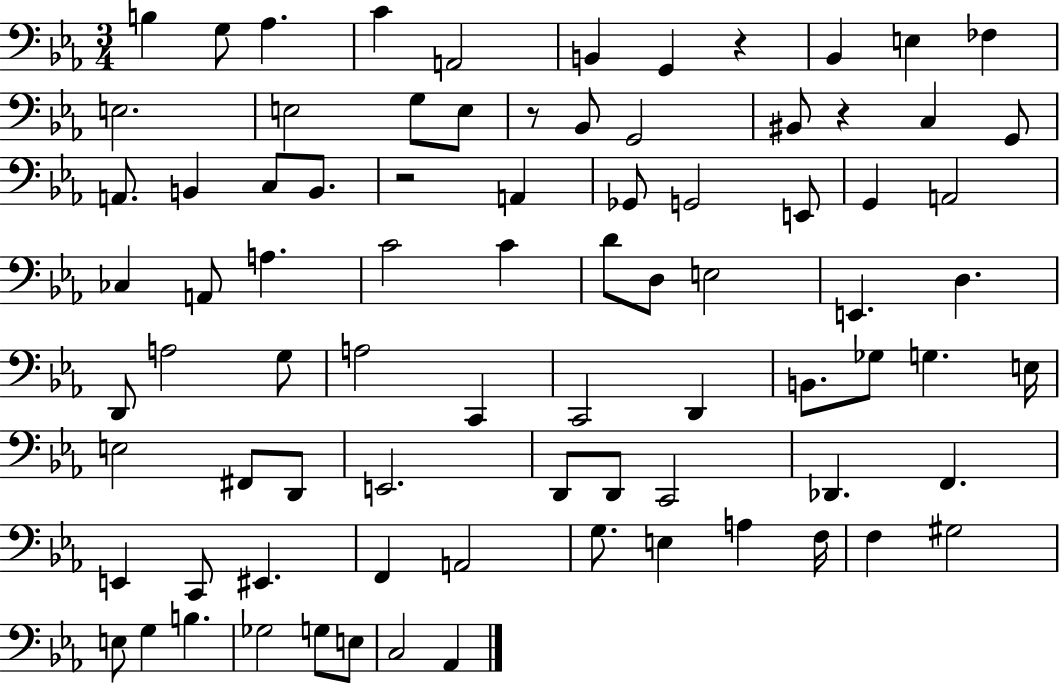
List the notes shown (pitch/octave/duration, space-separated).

B3/q G3/e Ab3/q. C4/q A2/h B2/q G2/q R/q Bb2/q E3/q Fb3/q E3/h. E3/h G3/e E3/e R/e Bb2/e G2/h B#2/e R/q C3/q G2/e A2/e. B2/q C3/e B2/e. R/h A2/q Gb2/e G2/h E2/e G2/q A2/h Cb3/q A2/e A3/q. C4/h C4/q D4/e D3/e E3/h E2/q. D3/q. D2/e A3/h G3/e A3/h C2/q C2/h D2/q B2/e. Gb3/e G3/q. E3/s E3/h F#2/e D2/e E2/h. D2/e D2/e C2/h Db2/q. F2/q. E2/q C2/e E#2/q. F2/q A2/h G3/e. E3/q A3/q F3/s F3/q G#3/h E3/e G3/q B3/q. Gb3/h G3/e E3/e C3/h Ab2/q